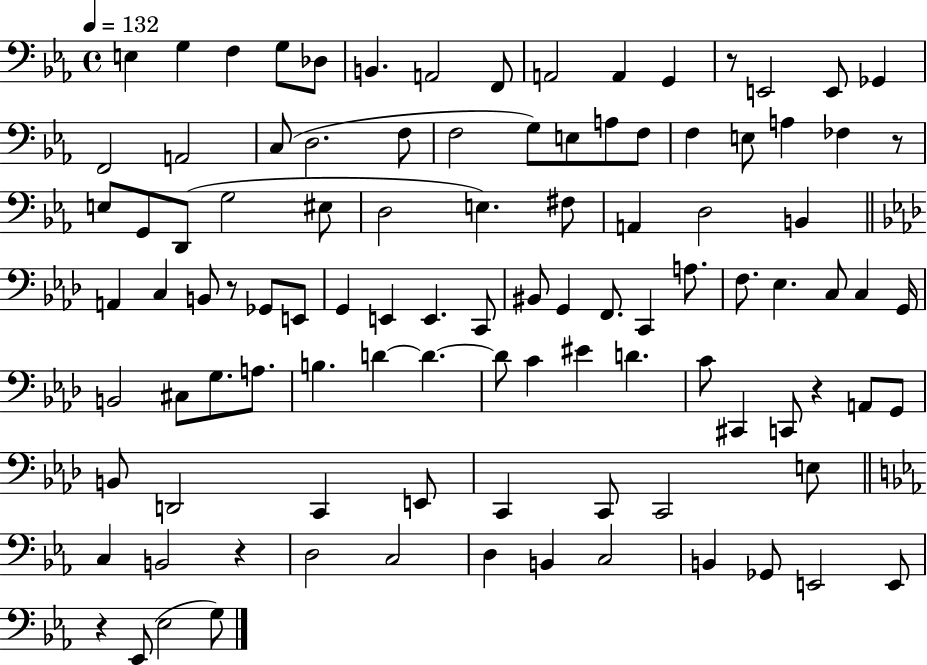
{
  \clef bass
  \time 4/4
  \defaultTimeSignature
  \key ees \major
  \tempo 4 = 132
  e4 g4 f4 g8 des8 | b,4. a,2 f,8 | a,2 a,4 g,4 | r8 e,2 e,8 ges,4 | \break f,2 a,2 | c8( d2. f8 | f2 g8) e8 a8 f8 | f4 e8 a4 fes4 r8 | \break e8 g,8 d,8( g2 eis8 | d2 e4.) fis8 | a,4 d2 b,4 | \bar "||" \break \key aes \major a,4 c4 b,8 r8 ges,8 e,8 | g,4 e,4 e,4. c,8 | bis,8 g,4 f,8. c,4 a8. | f8. ees4. c8 c4 g,16 | \break b,2 cis8 g8. a8. | b4. d'4~ d'4.~ | d'8 c'4 eis'4 d'4. | c'8 cis,4 c,8 r4 a,8 g,8 | \break b,8 d,2 c,4 e,8 | c,4 c,8 c,2 e8 | \bar "||" \break \key ees \major c4 b,2 r4 | d2 c2 | d4 b,4 c2 | b,4 ges,8 e,2 e,8 | \break r4 ees,8( ees2 g8) | \bar "|."
}